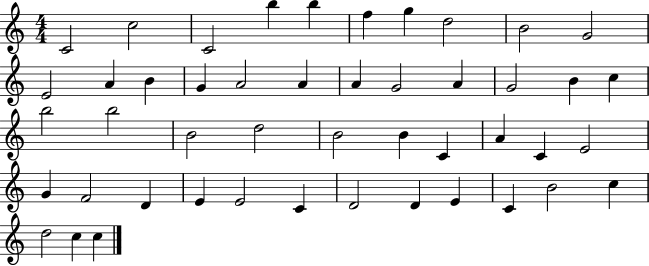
X:1
T:
M:4/4
L:1/8
K:C
C4 c4 | C4 b2 b2 | f2 g2 d4 | B4 G4 |
E4 A2 B2 | G2 A4 A2 | A2 G4 A2 | G4 B2 c2 |
b4 b4 | B4 d4 | B4 B2 C2 | A2 C2 E4 |
G2 F4 D2 | E2 E4 C2 | D4 D2 E2 | C2 B4 c2 |
d4 c2 c2 |]